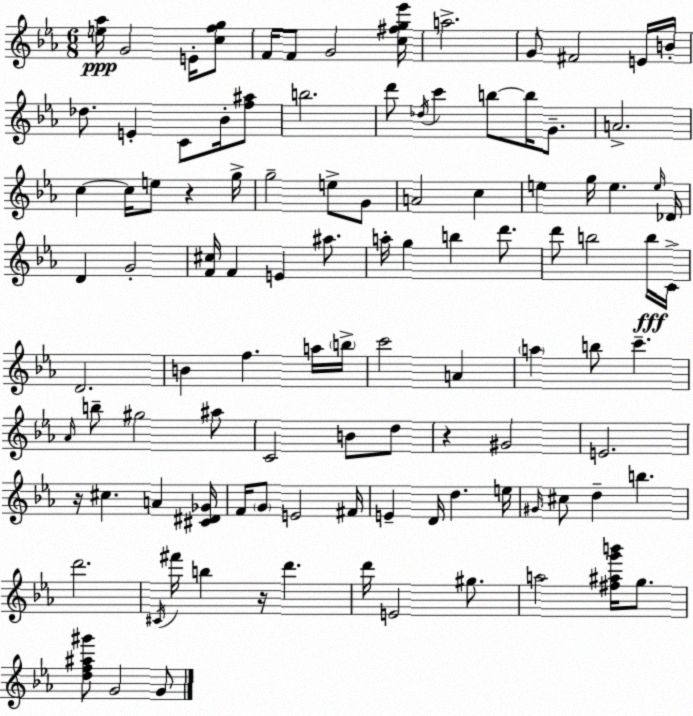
X:1
T:
M:6/8
L:1/8
K:Cm
!ppp![=ea]/2 G4 .=E/2 [cfg] | F/2 F G4 [c^fge']/2 | !accent!=a6 | G ^F4 =E/2 .=B/2 |
_d3/2 .=E2 C .B/2 [f^a] | =b6 | d' {/_d/2} c'2 =b- =b/2 !tenuto!G3/2 | !accent!=A6 |
c2- c/2 =e z2 !accent!g/2 | !tenuto!g4 !accent!=e G | =A4 c2 | =e2 g/2 =e3 {=e/2} _D/2 |
D2 .G4 | [F^c]/2 F2 =E2 ^a3/2 | .=a/2 g2 =b2 d'3/2 | d' =b4 !fff!=b/2 !accent!C/2 |
D6 | =B2 f3 =a/2 !accent!=b/2 | c'4 =A2 | =a2 =b !tenuto!c'3 |
{A/2} !tenuto!=b ^g4 ^a | C4 =B d | z2 ^G4 | =E6 |
z/2 ^c3 =A2 [^C^D_G]/2 | F/2 G =E4 ^F/2 | !tenuto!=E2 D/2 d3 =e/2 | {^G/2} ^c !tenuto!d2 =b3 |
d'6 | {/^C/2} ^f'/2 =b2 z/2 d'3 | d'/2 =E4 ^g3/2 | =a4 [^f^ag'=b']/2 g3/2 |
[df^a^g'] =G4 =G |]